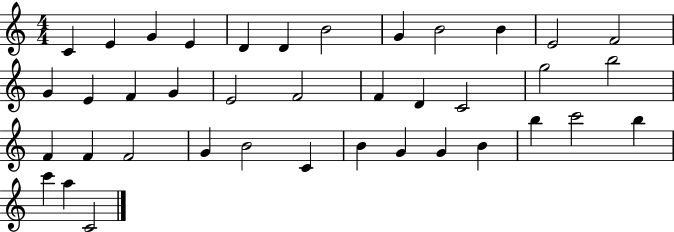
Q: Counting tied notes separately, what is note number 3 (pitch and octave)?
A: G4